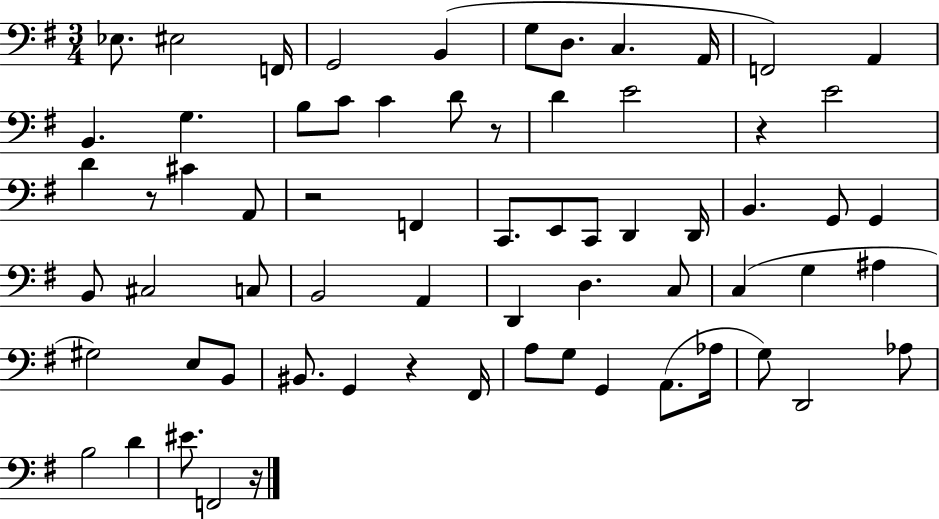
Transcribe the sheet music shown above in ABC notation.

X:1
T:
M:3/4
L:1/8
K:G clef=bass
_E,3/2 ^E,4 =F,,/2 | G,,4 (B,,2 | G, D,3/2 C,3 A,,/2 | =F,,4) A,,2 |
B,,3 G,3 | B, C C2 D z | D2 E4 | z2 E4 |
D2 z ^C2 A,, | z4 =F,,2 | C,,3/2 E,, C,, D,,2 D,,/2 | B,,3 G,, G,,2 |
B,, ^C,4 =C, | B,,4 A,,2 | D,,2 D,3 C, | (C,2 G,2 ^A,2 |
^G,4) E, B,, | ^B,,3/2 G,,2 z2 F,,/2 | A, G, G,,2 (A,,3/2 _A,/2 | G,) D,,4 _A, |
B,4 D2 | ^E3/2 =F,,4 z/2 |]